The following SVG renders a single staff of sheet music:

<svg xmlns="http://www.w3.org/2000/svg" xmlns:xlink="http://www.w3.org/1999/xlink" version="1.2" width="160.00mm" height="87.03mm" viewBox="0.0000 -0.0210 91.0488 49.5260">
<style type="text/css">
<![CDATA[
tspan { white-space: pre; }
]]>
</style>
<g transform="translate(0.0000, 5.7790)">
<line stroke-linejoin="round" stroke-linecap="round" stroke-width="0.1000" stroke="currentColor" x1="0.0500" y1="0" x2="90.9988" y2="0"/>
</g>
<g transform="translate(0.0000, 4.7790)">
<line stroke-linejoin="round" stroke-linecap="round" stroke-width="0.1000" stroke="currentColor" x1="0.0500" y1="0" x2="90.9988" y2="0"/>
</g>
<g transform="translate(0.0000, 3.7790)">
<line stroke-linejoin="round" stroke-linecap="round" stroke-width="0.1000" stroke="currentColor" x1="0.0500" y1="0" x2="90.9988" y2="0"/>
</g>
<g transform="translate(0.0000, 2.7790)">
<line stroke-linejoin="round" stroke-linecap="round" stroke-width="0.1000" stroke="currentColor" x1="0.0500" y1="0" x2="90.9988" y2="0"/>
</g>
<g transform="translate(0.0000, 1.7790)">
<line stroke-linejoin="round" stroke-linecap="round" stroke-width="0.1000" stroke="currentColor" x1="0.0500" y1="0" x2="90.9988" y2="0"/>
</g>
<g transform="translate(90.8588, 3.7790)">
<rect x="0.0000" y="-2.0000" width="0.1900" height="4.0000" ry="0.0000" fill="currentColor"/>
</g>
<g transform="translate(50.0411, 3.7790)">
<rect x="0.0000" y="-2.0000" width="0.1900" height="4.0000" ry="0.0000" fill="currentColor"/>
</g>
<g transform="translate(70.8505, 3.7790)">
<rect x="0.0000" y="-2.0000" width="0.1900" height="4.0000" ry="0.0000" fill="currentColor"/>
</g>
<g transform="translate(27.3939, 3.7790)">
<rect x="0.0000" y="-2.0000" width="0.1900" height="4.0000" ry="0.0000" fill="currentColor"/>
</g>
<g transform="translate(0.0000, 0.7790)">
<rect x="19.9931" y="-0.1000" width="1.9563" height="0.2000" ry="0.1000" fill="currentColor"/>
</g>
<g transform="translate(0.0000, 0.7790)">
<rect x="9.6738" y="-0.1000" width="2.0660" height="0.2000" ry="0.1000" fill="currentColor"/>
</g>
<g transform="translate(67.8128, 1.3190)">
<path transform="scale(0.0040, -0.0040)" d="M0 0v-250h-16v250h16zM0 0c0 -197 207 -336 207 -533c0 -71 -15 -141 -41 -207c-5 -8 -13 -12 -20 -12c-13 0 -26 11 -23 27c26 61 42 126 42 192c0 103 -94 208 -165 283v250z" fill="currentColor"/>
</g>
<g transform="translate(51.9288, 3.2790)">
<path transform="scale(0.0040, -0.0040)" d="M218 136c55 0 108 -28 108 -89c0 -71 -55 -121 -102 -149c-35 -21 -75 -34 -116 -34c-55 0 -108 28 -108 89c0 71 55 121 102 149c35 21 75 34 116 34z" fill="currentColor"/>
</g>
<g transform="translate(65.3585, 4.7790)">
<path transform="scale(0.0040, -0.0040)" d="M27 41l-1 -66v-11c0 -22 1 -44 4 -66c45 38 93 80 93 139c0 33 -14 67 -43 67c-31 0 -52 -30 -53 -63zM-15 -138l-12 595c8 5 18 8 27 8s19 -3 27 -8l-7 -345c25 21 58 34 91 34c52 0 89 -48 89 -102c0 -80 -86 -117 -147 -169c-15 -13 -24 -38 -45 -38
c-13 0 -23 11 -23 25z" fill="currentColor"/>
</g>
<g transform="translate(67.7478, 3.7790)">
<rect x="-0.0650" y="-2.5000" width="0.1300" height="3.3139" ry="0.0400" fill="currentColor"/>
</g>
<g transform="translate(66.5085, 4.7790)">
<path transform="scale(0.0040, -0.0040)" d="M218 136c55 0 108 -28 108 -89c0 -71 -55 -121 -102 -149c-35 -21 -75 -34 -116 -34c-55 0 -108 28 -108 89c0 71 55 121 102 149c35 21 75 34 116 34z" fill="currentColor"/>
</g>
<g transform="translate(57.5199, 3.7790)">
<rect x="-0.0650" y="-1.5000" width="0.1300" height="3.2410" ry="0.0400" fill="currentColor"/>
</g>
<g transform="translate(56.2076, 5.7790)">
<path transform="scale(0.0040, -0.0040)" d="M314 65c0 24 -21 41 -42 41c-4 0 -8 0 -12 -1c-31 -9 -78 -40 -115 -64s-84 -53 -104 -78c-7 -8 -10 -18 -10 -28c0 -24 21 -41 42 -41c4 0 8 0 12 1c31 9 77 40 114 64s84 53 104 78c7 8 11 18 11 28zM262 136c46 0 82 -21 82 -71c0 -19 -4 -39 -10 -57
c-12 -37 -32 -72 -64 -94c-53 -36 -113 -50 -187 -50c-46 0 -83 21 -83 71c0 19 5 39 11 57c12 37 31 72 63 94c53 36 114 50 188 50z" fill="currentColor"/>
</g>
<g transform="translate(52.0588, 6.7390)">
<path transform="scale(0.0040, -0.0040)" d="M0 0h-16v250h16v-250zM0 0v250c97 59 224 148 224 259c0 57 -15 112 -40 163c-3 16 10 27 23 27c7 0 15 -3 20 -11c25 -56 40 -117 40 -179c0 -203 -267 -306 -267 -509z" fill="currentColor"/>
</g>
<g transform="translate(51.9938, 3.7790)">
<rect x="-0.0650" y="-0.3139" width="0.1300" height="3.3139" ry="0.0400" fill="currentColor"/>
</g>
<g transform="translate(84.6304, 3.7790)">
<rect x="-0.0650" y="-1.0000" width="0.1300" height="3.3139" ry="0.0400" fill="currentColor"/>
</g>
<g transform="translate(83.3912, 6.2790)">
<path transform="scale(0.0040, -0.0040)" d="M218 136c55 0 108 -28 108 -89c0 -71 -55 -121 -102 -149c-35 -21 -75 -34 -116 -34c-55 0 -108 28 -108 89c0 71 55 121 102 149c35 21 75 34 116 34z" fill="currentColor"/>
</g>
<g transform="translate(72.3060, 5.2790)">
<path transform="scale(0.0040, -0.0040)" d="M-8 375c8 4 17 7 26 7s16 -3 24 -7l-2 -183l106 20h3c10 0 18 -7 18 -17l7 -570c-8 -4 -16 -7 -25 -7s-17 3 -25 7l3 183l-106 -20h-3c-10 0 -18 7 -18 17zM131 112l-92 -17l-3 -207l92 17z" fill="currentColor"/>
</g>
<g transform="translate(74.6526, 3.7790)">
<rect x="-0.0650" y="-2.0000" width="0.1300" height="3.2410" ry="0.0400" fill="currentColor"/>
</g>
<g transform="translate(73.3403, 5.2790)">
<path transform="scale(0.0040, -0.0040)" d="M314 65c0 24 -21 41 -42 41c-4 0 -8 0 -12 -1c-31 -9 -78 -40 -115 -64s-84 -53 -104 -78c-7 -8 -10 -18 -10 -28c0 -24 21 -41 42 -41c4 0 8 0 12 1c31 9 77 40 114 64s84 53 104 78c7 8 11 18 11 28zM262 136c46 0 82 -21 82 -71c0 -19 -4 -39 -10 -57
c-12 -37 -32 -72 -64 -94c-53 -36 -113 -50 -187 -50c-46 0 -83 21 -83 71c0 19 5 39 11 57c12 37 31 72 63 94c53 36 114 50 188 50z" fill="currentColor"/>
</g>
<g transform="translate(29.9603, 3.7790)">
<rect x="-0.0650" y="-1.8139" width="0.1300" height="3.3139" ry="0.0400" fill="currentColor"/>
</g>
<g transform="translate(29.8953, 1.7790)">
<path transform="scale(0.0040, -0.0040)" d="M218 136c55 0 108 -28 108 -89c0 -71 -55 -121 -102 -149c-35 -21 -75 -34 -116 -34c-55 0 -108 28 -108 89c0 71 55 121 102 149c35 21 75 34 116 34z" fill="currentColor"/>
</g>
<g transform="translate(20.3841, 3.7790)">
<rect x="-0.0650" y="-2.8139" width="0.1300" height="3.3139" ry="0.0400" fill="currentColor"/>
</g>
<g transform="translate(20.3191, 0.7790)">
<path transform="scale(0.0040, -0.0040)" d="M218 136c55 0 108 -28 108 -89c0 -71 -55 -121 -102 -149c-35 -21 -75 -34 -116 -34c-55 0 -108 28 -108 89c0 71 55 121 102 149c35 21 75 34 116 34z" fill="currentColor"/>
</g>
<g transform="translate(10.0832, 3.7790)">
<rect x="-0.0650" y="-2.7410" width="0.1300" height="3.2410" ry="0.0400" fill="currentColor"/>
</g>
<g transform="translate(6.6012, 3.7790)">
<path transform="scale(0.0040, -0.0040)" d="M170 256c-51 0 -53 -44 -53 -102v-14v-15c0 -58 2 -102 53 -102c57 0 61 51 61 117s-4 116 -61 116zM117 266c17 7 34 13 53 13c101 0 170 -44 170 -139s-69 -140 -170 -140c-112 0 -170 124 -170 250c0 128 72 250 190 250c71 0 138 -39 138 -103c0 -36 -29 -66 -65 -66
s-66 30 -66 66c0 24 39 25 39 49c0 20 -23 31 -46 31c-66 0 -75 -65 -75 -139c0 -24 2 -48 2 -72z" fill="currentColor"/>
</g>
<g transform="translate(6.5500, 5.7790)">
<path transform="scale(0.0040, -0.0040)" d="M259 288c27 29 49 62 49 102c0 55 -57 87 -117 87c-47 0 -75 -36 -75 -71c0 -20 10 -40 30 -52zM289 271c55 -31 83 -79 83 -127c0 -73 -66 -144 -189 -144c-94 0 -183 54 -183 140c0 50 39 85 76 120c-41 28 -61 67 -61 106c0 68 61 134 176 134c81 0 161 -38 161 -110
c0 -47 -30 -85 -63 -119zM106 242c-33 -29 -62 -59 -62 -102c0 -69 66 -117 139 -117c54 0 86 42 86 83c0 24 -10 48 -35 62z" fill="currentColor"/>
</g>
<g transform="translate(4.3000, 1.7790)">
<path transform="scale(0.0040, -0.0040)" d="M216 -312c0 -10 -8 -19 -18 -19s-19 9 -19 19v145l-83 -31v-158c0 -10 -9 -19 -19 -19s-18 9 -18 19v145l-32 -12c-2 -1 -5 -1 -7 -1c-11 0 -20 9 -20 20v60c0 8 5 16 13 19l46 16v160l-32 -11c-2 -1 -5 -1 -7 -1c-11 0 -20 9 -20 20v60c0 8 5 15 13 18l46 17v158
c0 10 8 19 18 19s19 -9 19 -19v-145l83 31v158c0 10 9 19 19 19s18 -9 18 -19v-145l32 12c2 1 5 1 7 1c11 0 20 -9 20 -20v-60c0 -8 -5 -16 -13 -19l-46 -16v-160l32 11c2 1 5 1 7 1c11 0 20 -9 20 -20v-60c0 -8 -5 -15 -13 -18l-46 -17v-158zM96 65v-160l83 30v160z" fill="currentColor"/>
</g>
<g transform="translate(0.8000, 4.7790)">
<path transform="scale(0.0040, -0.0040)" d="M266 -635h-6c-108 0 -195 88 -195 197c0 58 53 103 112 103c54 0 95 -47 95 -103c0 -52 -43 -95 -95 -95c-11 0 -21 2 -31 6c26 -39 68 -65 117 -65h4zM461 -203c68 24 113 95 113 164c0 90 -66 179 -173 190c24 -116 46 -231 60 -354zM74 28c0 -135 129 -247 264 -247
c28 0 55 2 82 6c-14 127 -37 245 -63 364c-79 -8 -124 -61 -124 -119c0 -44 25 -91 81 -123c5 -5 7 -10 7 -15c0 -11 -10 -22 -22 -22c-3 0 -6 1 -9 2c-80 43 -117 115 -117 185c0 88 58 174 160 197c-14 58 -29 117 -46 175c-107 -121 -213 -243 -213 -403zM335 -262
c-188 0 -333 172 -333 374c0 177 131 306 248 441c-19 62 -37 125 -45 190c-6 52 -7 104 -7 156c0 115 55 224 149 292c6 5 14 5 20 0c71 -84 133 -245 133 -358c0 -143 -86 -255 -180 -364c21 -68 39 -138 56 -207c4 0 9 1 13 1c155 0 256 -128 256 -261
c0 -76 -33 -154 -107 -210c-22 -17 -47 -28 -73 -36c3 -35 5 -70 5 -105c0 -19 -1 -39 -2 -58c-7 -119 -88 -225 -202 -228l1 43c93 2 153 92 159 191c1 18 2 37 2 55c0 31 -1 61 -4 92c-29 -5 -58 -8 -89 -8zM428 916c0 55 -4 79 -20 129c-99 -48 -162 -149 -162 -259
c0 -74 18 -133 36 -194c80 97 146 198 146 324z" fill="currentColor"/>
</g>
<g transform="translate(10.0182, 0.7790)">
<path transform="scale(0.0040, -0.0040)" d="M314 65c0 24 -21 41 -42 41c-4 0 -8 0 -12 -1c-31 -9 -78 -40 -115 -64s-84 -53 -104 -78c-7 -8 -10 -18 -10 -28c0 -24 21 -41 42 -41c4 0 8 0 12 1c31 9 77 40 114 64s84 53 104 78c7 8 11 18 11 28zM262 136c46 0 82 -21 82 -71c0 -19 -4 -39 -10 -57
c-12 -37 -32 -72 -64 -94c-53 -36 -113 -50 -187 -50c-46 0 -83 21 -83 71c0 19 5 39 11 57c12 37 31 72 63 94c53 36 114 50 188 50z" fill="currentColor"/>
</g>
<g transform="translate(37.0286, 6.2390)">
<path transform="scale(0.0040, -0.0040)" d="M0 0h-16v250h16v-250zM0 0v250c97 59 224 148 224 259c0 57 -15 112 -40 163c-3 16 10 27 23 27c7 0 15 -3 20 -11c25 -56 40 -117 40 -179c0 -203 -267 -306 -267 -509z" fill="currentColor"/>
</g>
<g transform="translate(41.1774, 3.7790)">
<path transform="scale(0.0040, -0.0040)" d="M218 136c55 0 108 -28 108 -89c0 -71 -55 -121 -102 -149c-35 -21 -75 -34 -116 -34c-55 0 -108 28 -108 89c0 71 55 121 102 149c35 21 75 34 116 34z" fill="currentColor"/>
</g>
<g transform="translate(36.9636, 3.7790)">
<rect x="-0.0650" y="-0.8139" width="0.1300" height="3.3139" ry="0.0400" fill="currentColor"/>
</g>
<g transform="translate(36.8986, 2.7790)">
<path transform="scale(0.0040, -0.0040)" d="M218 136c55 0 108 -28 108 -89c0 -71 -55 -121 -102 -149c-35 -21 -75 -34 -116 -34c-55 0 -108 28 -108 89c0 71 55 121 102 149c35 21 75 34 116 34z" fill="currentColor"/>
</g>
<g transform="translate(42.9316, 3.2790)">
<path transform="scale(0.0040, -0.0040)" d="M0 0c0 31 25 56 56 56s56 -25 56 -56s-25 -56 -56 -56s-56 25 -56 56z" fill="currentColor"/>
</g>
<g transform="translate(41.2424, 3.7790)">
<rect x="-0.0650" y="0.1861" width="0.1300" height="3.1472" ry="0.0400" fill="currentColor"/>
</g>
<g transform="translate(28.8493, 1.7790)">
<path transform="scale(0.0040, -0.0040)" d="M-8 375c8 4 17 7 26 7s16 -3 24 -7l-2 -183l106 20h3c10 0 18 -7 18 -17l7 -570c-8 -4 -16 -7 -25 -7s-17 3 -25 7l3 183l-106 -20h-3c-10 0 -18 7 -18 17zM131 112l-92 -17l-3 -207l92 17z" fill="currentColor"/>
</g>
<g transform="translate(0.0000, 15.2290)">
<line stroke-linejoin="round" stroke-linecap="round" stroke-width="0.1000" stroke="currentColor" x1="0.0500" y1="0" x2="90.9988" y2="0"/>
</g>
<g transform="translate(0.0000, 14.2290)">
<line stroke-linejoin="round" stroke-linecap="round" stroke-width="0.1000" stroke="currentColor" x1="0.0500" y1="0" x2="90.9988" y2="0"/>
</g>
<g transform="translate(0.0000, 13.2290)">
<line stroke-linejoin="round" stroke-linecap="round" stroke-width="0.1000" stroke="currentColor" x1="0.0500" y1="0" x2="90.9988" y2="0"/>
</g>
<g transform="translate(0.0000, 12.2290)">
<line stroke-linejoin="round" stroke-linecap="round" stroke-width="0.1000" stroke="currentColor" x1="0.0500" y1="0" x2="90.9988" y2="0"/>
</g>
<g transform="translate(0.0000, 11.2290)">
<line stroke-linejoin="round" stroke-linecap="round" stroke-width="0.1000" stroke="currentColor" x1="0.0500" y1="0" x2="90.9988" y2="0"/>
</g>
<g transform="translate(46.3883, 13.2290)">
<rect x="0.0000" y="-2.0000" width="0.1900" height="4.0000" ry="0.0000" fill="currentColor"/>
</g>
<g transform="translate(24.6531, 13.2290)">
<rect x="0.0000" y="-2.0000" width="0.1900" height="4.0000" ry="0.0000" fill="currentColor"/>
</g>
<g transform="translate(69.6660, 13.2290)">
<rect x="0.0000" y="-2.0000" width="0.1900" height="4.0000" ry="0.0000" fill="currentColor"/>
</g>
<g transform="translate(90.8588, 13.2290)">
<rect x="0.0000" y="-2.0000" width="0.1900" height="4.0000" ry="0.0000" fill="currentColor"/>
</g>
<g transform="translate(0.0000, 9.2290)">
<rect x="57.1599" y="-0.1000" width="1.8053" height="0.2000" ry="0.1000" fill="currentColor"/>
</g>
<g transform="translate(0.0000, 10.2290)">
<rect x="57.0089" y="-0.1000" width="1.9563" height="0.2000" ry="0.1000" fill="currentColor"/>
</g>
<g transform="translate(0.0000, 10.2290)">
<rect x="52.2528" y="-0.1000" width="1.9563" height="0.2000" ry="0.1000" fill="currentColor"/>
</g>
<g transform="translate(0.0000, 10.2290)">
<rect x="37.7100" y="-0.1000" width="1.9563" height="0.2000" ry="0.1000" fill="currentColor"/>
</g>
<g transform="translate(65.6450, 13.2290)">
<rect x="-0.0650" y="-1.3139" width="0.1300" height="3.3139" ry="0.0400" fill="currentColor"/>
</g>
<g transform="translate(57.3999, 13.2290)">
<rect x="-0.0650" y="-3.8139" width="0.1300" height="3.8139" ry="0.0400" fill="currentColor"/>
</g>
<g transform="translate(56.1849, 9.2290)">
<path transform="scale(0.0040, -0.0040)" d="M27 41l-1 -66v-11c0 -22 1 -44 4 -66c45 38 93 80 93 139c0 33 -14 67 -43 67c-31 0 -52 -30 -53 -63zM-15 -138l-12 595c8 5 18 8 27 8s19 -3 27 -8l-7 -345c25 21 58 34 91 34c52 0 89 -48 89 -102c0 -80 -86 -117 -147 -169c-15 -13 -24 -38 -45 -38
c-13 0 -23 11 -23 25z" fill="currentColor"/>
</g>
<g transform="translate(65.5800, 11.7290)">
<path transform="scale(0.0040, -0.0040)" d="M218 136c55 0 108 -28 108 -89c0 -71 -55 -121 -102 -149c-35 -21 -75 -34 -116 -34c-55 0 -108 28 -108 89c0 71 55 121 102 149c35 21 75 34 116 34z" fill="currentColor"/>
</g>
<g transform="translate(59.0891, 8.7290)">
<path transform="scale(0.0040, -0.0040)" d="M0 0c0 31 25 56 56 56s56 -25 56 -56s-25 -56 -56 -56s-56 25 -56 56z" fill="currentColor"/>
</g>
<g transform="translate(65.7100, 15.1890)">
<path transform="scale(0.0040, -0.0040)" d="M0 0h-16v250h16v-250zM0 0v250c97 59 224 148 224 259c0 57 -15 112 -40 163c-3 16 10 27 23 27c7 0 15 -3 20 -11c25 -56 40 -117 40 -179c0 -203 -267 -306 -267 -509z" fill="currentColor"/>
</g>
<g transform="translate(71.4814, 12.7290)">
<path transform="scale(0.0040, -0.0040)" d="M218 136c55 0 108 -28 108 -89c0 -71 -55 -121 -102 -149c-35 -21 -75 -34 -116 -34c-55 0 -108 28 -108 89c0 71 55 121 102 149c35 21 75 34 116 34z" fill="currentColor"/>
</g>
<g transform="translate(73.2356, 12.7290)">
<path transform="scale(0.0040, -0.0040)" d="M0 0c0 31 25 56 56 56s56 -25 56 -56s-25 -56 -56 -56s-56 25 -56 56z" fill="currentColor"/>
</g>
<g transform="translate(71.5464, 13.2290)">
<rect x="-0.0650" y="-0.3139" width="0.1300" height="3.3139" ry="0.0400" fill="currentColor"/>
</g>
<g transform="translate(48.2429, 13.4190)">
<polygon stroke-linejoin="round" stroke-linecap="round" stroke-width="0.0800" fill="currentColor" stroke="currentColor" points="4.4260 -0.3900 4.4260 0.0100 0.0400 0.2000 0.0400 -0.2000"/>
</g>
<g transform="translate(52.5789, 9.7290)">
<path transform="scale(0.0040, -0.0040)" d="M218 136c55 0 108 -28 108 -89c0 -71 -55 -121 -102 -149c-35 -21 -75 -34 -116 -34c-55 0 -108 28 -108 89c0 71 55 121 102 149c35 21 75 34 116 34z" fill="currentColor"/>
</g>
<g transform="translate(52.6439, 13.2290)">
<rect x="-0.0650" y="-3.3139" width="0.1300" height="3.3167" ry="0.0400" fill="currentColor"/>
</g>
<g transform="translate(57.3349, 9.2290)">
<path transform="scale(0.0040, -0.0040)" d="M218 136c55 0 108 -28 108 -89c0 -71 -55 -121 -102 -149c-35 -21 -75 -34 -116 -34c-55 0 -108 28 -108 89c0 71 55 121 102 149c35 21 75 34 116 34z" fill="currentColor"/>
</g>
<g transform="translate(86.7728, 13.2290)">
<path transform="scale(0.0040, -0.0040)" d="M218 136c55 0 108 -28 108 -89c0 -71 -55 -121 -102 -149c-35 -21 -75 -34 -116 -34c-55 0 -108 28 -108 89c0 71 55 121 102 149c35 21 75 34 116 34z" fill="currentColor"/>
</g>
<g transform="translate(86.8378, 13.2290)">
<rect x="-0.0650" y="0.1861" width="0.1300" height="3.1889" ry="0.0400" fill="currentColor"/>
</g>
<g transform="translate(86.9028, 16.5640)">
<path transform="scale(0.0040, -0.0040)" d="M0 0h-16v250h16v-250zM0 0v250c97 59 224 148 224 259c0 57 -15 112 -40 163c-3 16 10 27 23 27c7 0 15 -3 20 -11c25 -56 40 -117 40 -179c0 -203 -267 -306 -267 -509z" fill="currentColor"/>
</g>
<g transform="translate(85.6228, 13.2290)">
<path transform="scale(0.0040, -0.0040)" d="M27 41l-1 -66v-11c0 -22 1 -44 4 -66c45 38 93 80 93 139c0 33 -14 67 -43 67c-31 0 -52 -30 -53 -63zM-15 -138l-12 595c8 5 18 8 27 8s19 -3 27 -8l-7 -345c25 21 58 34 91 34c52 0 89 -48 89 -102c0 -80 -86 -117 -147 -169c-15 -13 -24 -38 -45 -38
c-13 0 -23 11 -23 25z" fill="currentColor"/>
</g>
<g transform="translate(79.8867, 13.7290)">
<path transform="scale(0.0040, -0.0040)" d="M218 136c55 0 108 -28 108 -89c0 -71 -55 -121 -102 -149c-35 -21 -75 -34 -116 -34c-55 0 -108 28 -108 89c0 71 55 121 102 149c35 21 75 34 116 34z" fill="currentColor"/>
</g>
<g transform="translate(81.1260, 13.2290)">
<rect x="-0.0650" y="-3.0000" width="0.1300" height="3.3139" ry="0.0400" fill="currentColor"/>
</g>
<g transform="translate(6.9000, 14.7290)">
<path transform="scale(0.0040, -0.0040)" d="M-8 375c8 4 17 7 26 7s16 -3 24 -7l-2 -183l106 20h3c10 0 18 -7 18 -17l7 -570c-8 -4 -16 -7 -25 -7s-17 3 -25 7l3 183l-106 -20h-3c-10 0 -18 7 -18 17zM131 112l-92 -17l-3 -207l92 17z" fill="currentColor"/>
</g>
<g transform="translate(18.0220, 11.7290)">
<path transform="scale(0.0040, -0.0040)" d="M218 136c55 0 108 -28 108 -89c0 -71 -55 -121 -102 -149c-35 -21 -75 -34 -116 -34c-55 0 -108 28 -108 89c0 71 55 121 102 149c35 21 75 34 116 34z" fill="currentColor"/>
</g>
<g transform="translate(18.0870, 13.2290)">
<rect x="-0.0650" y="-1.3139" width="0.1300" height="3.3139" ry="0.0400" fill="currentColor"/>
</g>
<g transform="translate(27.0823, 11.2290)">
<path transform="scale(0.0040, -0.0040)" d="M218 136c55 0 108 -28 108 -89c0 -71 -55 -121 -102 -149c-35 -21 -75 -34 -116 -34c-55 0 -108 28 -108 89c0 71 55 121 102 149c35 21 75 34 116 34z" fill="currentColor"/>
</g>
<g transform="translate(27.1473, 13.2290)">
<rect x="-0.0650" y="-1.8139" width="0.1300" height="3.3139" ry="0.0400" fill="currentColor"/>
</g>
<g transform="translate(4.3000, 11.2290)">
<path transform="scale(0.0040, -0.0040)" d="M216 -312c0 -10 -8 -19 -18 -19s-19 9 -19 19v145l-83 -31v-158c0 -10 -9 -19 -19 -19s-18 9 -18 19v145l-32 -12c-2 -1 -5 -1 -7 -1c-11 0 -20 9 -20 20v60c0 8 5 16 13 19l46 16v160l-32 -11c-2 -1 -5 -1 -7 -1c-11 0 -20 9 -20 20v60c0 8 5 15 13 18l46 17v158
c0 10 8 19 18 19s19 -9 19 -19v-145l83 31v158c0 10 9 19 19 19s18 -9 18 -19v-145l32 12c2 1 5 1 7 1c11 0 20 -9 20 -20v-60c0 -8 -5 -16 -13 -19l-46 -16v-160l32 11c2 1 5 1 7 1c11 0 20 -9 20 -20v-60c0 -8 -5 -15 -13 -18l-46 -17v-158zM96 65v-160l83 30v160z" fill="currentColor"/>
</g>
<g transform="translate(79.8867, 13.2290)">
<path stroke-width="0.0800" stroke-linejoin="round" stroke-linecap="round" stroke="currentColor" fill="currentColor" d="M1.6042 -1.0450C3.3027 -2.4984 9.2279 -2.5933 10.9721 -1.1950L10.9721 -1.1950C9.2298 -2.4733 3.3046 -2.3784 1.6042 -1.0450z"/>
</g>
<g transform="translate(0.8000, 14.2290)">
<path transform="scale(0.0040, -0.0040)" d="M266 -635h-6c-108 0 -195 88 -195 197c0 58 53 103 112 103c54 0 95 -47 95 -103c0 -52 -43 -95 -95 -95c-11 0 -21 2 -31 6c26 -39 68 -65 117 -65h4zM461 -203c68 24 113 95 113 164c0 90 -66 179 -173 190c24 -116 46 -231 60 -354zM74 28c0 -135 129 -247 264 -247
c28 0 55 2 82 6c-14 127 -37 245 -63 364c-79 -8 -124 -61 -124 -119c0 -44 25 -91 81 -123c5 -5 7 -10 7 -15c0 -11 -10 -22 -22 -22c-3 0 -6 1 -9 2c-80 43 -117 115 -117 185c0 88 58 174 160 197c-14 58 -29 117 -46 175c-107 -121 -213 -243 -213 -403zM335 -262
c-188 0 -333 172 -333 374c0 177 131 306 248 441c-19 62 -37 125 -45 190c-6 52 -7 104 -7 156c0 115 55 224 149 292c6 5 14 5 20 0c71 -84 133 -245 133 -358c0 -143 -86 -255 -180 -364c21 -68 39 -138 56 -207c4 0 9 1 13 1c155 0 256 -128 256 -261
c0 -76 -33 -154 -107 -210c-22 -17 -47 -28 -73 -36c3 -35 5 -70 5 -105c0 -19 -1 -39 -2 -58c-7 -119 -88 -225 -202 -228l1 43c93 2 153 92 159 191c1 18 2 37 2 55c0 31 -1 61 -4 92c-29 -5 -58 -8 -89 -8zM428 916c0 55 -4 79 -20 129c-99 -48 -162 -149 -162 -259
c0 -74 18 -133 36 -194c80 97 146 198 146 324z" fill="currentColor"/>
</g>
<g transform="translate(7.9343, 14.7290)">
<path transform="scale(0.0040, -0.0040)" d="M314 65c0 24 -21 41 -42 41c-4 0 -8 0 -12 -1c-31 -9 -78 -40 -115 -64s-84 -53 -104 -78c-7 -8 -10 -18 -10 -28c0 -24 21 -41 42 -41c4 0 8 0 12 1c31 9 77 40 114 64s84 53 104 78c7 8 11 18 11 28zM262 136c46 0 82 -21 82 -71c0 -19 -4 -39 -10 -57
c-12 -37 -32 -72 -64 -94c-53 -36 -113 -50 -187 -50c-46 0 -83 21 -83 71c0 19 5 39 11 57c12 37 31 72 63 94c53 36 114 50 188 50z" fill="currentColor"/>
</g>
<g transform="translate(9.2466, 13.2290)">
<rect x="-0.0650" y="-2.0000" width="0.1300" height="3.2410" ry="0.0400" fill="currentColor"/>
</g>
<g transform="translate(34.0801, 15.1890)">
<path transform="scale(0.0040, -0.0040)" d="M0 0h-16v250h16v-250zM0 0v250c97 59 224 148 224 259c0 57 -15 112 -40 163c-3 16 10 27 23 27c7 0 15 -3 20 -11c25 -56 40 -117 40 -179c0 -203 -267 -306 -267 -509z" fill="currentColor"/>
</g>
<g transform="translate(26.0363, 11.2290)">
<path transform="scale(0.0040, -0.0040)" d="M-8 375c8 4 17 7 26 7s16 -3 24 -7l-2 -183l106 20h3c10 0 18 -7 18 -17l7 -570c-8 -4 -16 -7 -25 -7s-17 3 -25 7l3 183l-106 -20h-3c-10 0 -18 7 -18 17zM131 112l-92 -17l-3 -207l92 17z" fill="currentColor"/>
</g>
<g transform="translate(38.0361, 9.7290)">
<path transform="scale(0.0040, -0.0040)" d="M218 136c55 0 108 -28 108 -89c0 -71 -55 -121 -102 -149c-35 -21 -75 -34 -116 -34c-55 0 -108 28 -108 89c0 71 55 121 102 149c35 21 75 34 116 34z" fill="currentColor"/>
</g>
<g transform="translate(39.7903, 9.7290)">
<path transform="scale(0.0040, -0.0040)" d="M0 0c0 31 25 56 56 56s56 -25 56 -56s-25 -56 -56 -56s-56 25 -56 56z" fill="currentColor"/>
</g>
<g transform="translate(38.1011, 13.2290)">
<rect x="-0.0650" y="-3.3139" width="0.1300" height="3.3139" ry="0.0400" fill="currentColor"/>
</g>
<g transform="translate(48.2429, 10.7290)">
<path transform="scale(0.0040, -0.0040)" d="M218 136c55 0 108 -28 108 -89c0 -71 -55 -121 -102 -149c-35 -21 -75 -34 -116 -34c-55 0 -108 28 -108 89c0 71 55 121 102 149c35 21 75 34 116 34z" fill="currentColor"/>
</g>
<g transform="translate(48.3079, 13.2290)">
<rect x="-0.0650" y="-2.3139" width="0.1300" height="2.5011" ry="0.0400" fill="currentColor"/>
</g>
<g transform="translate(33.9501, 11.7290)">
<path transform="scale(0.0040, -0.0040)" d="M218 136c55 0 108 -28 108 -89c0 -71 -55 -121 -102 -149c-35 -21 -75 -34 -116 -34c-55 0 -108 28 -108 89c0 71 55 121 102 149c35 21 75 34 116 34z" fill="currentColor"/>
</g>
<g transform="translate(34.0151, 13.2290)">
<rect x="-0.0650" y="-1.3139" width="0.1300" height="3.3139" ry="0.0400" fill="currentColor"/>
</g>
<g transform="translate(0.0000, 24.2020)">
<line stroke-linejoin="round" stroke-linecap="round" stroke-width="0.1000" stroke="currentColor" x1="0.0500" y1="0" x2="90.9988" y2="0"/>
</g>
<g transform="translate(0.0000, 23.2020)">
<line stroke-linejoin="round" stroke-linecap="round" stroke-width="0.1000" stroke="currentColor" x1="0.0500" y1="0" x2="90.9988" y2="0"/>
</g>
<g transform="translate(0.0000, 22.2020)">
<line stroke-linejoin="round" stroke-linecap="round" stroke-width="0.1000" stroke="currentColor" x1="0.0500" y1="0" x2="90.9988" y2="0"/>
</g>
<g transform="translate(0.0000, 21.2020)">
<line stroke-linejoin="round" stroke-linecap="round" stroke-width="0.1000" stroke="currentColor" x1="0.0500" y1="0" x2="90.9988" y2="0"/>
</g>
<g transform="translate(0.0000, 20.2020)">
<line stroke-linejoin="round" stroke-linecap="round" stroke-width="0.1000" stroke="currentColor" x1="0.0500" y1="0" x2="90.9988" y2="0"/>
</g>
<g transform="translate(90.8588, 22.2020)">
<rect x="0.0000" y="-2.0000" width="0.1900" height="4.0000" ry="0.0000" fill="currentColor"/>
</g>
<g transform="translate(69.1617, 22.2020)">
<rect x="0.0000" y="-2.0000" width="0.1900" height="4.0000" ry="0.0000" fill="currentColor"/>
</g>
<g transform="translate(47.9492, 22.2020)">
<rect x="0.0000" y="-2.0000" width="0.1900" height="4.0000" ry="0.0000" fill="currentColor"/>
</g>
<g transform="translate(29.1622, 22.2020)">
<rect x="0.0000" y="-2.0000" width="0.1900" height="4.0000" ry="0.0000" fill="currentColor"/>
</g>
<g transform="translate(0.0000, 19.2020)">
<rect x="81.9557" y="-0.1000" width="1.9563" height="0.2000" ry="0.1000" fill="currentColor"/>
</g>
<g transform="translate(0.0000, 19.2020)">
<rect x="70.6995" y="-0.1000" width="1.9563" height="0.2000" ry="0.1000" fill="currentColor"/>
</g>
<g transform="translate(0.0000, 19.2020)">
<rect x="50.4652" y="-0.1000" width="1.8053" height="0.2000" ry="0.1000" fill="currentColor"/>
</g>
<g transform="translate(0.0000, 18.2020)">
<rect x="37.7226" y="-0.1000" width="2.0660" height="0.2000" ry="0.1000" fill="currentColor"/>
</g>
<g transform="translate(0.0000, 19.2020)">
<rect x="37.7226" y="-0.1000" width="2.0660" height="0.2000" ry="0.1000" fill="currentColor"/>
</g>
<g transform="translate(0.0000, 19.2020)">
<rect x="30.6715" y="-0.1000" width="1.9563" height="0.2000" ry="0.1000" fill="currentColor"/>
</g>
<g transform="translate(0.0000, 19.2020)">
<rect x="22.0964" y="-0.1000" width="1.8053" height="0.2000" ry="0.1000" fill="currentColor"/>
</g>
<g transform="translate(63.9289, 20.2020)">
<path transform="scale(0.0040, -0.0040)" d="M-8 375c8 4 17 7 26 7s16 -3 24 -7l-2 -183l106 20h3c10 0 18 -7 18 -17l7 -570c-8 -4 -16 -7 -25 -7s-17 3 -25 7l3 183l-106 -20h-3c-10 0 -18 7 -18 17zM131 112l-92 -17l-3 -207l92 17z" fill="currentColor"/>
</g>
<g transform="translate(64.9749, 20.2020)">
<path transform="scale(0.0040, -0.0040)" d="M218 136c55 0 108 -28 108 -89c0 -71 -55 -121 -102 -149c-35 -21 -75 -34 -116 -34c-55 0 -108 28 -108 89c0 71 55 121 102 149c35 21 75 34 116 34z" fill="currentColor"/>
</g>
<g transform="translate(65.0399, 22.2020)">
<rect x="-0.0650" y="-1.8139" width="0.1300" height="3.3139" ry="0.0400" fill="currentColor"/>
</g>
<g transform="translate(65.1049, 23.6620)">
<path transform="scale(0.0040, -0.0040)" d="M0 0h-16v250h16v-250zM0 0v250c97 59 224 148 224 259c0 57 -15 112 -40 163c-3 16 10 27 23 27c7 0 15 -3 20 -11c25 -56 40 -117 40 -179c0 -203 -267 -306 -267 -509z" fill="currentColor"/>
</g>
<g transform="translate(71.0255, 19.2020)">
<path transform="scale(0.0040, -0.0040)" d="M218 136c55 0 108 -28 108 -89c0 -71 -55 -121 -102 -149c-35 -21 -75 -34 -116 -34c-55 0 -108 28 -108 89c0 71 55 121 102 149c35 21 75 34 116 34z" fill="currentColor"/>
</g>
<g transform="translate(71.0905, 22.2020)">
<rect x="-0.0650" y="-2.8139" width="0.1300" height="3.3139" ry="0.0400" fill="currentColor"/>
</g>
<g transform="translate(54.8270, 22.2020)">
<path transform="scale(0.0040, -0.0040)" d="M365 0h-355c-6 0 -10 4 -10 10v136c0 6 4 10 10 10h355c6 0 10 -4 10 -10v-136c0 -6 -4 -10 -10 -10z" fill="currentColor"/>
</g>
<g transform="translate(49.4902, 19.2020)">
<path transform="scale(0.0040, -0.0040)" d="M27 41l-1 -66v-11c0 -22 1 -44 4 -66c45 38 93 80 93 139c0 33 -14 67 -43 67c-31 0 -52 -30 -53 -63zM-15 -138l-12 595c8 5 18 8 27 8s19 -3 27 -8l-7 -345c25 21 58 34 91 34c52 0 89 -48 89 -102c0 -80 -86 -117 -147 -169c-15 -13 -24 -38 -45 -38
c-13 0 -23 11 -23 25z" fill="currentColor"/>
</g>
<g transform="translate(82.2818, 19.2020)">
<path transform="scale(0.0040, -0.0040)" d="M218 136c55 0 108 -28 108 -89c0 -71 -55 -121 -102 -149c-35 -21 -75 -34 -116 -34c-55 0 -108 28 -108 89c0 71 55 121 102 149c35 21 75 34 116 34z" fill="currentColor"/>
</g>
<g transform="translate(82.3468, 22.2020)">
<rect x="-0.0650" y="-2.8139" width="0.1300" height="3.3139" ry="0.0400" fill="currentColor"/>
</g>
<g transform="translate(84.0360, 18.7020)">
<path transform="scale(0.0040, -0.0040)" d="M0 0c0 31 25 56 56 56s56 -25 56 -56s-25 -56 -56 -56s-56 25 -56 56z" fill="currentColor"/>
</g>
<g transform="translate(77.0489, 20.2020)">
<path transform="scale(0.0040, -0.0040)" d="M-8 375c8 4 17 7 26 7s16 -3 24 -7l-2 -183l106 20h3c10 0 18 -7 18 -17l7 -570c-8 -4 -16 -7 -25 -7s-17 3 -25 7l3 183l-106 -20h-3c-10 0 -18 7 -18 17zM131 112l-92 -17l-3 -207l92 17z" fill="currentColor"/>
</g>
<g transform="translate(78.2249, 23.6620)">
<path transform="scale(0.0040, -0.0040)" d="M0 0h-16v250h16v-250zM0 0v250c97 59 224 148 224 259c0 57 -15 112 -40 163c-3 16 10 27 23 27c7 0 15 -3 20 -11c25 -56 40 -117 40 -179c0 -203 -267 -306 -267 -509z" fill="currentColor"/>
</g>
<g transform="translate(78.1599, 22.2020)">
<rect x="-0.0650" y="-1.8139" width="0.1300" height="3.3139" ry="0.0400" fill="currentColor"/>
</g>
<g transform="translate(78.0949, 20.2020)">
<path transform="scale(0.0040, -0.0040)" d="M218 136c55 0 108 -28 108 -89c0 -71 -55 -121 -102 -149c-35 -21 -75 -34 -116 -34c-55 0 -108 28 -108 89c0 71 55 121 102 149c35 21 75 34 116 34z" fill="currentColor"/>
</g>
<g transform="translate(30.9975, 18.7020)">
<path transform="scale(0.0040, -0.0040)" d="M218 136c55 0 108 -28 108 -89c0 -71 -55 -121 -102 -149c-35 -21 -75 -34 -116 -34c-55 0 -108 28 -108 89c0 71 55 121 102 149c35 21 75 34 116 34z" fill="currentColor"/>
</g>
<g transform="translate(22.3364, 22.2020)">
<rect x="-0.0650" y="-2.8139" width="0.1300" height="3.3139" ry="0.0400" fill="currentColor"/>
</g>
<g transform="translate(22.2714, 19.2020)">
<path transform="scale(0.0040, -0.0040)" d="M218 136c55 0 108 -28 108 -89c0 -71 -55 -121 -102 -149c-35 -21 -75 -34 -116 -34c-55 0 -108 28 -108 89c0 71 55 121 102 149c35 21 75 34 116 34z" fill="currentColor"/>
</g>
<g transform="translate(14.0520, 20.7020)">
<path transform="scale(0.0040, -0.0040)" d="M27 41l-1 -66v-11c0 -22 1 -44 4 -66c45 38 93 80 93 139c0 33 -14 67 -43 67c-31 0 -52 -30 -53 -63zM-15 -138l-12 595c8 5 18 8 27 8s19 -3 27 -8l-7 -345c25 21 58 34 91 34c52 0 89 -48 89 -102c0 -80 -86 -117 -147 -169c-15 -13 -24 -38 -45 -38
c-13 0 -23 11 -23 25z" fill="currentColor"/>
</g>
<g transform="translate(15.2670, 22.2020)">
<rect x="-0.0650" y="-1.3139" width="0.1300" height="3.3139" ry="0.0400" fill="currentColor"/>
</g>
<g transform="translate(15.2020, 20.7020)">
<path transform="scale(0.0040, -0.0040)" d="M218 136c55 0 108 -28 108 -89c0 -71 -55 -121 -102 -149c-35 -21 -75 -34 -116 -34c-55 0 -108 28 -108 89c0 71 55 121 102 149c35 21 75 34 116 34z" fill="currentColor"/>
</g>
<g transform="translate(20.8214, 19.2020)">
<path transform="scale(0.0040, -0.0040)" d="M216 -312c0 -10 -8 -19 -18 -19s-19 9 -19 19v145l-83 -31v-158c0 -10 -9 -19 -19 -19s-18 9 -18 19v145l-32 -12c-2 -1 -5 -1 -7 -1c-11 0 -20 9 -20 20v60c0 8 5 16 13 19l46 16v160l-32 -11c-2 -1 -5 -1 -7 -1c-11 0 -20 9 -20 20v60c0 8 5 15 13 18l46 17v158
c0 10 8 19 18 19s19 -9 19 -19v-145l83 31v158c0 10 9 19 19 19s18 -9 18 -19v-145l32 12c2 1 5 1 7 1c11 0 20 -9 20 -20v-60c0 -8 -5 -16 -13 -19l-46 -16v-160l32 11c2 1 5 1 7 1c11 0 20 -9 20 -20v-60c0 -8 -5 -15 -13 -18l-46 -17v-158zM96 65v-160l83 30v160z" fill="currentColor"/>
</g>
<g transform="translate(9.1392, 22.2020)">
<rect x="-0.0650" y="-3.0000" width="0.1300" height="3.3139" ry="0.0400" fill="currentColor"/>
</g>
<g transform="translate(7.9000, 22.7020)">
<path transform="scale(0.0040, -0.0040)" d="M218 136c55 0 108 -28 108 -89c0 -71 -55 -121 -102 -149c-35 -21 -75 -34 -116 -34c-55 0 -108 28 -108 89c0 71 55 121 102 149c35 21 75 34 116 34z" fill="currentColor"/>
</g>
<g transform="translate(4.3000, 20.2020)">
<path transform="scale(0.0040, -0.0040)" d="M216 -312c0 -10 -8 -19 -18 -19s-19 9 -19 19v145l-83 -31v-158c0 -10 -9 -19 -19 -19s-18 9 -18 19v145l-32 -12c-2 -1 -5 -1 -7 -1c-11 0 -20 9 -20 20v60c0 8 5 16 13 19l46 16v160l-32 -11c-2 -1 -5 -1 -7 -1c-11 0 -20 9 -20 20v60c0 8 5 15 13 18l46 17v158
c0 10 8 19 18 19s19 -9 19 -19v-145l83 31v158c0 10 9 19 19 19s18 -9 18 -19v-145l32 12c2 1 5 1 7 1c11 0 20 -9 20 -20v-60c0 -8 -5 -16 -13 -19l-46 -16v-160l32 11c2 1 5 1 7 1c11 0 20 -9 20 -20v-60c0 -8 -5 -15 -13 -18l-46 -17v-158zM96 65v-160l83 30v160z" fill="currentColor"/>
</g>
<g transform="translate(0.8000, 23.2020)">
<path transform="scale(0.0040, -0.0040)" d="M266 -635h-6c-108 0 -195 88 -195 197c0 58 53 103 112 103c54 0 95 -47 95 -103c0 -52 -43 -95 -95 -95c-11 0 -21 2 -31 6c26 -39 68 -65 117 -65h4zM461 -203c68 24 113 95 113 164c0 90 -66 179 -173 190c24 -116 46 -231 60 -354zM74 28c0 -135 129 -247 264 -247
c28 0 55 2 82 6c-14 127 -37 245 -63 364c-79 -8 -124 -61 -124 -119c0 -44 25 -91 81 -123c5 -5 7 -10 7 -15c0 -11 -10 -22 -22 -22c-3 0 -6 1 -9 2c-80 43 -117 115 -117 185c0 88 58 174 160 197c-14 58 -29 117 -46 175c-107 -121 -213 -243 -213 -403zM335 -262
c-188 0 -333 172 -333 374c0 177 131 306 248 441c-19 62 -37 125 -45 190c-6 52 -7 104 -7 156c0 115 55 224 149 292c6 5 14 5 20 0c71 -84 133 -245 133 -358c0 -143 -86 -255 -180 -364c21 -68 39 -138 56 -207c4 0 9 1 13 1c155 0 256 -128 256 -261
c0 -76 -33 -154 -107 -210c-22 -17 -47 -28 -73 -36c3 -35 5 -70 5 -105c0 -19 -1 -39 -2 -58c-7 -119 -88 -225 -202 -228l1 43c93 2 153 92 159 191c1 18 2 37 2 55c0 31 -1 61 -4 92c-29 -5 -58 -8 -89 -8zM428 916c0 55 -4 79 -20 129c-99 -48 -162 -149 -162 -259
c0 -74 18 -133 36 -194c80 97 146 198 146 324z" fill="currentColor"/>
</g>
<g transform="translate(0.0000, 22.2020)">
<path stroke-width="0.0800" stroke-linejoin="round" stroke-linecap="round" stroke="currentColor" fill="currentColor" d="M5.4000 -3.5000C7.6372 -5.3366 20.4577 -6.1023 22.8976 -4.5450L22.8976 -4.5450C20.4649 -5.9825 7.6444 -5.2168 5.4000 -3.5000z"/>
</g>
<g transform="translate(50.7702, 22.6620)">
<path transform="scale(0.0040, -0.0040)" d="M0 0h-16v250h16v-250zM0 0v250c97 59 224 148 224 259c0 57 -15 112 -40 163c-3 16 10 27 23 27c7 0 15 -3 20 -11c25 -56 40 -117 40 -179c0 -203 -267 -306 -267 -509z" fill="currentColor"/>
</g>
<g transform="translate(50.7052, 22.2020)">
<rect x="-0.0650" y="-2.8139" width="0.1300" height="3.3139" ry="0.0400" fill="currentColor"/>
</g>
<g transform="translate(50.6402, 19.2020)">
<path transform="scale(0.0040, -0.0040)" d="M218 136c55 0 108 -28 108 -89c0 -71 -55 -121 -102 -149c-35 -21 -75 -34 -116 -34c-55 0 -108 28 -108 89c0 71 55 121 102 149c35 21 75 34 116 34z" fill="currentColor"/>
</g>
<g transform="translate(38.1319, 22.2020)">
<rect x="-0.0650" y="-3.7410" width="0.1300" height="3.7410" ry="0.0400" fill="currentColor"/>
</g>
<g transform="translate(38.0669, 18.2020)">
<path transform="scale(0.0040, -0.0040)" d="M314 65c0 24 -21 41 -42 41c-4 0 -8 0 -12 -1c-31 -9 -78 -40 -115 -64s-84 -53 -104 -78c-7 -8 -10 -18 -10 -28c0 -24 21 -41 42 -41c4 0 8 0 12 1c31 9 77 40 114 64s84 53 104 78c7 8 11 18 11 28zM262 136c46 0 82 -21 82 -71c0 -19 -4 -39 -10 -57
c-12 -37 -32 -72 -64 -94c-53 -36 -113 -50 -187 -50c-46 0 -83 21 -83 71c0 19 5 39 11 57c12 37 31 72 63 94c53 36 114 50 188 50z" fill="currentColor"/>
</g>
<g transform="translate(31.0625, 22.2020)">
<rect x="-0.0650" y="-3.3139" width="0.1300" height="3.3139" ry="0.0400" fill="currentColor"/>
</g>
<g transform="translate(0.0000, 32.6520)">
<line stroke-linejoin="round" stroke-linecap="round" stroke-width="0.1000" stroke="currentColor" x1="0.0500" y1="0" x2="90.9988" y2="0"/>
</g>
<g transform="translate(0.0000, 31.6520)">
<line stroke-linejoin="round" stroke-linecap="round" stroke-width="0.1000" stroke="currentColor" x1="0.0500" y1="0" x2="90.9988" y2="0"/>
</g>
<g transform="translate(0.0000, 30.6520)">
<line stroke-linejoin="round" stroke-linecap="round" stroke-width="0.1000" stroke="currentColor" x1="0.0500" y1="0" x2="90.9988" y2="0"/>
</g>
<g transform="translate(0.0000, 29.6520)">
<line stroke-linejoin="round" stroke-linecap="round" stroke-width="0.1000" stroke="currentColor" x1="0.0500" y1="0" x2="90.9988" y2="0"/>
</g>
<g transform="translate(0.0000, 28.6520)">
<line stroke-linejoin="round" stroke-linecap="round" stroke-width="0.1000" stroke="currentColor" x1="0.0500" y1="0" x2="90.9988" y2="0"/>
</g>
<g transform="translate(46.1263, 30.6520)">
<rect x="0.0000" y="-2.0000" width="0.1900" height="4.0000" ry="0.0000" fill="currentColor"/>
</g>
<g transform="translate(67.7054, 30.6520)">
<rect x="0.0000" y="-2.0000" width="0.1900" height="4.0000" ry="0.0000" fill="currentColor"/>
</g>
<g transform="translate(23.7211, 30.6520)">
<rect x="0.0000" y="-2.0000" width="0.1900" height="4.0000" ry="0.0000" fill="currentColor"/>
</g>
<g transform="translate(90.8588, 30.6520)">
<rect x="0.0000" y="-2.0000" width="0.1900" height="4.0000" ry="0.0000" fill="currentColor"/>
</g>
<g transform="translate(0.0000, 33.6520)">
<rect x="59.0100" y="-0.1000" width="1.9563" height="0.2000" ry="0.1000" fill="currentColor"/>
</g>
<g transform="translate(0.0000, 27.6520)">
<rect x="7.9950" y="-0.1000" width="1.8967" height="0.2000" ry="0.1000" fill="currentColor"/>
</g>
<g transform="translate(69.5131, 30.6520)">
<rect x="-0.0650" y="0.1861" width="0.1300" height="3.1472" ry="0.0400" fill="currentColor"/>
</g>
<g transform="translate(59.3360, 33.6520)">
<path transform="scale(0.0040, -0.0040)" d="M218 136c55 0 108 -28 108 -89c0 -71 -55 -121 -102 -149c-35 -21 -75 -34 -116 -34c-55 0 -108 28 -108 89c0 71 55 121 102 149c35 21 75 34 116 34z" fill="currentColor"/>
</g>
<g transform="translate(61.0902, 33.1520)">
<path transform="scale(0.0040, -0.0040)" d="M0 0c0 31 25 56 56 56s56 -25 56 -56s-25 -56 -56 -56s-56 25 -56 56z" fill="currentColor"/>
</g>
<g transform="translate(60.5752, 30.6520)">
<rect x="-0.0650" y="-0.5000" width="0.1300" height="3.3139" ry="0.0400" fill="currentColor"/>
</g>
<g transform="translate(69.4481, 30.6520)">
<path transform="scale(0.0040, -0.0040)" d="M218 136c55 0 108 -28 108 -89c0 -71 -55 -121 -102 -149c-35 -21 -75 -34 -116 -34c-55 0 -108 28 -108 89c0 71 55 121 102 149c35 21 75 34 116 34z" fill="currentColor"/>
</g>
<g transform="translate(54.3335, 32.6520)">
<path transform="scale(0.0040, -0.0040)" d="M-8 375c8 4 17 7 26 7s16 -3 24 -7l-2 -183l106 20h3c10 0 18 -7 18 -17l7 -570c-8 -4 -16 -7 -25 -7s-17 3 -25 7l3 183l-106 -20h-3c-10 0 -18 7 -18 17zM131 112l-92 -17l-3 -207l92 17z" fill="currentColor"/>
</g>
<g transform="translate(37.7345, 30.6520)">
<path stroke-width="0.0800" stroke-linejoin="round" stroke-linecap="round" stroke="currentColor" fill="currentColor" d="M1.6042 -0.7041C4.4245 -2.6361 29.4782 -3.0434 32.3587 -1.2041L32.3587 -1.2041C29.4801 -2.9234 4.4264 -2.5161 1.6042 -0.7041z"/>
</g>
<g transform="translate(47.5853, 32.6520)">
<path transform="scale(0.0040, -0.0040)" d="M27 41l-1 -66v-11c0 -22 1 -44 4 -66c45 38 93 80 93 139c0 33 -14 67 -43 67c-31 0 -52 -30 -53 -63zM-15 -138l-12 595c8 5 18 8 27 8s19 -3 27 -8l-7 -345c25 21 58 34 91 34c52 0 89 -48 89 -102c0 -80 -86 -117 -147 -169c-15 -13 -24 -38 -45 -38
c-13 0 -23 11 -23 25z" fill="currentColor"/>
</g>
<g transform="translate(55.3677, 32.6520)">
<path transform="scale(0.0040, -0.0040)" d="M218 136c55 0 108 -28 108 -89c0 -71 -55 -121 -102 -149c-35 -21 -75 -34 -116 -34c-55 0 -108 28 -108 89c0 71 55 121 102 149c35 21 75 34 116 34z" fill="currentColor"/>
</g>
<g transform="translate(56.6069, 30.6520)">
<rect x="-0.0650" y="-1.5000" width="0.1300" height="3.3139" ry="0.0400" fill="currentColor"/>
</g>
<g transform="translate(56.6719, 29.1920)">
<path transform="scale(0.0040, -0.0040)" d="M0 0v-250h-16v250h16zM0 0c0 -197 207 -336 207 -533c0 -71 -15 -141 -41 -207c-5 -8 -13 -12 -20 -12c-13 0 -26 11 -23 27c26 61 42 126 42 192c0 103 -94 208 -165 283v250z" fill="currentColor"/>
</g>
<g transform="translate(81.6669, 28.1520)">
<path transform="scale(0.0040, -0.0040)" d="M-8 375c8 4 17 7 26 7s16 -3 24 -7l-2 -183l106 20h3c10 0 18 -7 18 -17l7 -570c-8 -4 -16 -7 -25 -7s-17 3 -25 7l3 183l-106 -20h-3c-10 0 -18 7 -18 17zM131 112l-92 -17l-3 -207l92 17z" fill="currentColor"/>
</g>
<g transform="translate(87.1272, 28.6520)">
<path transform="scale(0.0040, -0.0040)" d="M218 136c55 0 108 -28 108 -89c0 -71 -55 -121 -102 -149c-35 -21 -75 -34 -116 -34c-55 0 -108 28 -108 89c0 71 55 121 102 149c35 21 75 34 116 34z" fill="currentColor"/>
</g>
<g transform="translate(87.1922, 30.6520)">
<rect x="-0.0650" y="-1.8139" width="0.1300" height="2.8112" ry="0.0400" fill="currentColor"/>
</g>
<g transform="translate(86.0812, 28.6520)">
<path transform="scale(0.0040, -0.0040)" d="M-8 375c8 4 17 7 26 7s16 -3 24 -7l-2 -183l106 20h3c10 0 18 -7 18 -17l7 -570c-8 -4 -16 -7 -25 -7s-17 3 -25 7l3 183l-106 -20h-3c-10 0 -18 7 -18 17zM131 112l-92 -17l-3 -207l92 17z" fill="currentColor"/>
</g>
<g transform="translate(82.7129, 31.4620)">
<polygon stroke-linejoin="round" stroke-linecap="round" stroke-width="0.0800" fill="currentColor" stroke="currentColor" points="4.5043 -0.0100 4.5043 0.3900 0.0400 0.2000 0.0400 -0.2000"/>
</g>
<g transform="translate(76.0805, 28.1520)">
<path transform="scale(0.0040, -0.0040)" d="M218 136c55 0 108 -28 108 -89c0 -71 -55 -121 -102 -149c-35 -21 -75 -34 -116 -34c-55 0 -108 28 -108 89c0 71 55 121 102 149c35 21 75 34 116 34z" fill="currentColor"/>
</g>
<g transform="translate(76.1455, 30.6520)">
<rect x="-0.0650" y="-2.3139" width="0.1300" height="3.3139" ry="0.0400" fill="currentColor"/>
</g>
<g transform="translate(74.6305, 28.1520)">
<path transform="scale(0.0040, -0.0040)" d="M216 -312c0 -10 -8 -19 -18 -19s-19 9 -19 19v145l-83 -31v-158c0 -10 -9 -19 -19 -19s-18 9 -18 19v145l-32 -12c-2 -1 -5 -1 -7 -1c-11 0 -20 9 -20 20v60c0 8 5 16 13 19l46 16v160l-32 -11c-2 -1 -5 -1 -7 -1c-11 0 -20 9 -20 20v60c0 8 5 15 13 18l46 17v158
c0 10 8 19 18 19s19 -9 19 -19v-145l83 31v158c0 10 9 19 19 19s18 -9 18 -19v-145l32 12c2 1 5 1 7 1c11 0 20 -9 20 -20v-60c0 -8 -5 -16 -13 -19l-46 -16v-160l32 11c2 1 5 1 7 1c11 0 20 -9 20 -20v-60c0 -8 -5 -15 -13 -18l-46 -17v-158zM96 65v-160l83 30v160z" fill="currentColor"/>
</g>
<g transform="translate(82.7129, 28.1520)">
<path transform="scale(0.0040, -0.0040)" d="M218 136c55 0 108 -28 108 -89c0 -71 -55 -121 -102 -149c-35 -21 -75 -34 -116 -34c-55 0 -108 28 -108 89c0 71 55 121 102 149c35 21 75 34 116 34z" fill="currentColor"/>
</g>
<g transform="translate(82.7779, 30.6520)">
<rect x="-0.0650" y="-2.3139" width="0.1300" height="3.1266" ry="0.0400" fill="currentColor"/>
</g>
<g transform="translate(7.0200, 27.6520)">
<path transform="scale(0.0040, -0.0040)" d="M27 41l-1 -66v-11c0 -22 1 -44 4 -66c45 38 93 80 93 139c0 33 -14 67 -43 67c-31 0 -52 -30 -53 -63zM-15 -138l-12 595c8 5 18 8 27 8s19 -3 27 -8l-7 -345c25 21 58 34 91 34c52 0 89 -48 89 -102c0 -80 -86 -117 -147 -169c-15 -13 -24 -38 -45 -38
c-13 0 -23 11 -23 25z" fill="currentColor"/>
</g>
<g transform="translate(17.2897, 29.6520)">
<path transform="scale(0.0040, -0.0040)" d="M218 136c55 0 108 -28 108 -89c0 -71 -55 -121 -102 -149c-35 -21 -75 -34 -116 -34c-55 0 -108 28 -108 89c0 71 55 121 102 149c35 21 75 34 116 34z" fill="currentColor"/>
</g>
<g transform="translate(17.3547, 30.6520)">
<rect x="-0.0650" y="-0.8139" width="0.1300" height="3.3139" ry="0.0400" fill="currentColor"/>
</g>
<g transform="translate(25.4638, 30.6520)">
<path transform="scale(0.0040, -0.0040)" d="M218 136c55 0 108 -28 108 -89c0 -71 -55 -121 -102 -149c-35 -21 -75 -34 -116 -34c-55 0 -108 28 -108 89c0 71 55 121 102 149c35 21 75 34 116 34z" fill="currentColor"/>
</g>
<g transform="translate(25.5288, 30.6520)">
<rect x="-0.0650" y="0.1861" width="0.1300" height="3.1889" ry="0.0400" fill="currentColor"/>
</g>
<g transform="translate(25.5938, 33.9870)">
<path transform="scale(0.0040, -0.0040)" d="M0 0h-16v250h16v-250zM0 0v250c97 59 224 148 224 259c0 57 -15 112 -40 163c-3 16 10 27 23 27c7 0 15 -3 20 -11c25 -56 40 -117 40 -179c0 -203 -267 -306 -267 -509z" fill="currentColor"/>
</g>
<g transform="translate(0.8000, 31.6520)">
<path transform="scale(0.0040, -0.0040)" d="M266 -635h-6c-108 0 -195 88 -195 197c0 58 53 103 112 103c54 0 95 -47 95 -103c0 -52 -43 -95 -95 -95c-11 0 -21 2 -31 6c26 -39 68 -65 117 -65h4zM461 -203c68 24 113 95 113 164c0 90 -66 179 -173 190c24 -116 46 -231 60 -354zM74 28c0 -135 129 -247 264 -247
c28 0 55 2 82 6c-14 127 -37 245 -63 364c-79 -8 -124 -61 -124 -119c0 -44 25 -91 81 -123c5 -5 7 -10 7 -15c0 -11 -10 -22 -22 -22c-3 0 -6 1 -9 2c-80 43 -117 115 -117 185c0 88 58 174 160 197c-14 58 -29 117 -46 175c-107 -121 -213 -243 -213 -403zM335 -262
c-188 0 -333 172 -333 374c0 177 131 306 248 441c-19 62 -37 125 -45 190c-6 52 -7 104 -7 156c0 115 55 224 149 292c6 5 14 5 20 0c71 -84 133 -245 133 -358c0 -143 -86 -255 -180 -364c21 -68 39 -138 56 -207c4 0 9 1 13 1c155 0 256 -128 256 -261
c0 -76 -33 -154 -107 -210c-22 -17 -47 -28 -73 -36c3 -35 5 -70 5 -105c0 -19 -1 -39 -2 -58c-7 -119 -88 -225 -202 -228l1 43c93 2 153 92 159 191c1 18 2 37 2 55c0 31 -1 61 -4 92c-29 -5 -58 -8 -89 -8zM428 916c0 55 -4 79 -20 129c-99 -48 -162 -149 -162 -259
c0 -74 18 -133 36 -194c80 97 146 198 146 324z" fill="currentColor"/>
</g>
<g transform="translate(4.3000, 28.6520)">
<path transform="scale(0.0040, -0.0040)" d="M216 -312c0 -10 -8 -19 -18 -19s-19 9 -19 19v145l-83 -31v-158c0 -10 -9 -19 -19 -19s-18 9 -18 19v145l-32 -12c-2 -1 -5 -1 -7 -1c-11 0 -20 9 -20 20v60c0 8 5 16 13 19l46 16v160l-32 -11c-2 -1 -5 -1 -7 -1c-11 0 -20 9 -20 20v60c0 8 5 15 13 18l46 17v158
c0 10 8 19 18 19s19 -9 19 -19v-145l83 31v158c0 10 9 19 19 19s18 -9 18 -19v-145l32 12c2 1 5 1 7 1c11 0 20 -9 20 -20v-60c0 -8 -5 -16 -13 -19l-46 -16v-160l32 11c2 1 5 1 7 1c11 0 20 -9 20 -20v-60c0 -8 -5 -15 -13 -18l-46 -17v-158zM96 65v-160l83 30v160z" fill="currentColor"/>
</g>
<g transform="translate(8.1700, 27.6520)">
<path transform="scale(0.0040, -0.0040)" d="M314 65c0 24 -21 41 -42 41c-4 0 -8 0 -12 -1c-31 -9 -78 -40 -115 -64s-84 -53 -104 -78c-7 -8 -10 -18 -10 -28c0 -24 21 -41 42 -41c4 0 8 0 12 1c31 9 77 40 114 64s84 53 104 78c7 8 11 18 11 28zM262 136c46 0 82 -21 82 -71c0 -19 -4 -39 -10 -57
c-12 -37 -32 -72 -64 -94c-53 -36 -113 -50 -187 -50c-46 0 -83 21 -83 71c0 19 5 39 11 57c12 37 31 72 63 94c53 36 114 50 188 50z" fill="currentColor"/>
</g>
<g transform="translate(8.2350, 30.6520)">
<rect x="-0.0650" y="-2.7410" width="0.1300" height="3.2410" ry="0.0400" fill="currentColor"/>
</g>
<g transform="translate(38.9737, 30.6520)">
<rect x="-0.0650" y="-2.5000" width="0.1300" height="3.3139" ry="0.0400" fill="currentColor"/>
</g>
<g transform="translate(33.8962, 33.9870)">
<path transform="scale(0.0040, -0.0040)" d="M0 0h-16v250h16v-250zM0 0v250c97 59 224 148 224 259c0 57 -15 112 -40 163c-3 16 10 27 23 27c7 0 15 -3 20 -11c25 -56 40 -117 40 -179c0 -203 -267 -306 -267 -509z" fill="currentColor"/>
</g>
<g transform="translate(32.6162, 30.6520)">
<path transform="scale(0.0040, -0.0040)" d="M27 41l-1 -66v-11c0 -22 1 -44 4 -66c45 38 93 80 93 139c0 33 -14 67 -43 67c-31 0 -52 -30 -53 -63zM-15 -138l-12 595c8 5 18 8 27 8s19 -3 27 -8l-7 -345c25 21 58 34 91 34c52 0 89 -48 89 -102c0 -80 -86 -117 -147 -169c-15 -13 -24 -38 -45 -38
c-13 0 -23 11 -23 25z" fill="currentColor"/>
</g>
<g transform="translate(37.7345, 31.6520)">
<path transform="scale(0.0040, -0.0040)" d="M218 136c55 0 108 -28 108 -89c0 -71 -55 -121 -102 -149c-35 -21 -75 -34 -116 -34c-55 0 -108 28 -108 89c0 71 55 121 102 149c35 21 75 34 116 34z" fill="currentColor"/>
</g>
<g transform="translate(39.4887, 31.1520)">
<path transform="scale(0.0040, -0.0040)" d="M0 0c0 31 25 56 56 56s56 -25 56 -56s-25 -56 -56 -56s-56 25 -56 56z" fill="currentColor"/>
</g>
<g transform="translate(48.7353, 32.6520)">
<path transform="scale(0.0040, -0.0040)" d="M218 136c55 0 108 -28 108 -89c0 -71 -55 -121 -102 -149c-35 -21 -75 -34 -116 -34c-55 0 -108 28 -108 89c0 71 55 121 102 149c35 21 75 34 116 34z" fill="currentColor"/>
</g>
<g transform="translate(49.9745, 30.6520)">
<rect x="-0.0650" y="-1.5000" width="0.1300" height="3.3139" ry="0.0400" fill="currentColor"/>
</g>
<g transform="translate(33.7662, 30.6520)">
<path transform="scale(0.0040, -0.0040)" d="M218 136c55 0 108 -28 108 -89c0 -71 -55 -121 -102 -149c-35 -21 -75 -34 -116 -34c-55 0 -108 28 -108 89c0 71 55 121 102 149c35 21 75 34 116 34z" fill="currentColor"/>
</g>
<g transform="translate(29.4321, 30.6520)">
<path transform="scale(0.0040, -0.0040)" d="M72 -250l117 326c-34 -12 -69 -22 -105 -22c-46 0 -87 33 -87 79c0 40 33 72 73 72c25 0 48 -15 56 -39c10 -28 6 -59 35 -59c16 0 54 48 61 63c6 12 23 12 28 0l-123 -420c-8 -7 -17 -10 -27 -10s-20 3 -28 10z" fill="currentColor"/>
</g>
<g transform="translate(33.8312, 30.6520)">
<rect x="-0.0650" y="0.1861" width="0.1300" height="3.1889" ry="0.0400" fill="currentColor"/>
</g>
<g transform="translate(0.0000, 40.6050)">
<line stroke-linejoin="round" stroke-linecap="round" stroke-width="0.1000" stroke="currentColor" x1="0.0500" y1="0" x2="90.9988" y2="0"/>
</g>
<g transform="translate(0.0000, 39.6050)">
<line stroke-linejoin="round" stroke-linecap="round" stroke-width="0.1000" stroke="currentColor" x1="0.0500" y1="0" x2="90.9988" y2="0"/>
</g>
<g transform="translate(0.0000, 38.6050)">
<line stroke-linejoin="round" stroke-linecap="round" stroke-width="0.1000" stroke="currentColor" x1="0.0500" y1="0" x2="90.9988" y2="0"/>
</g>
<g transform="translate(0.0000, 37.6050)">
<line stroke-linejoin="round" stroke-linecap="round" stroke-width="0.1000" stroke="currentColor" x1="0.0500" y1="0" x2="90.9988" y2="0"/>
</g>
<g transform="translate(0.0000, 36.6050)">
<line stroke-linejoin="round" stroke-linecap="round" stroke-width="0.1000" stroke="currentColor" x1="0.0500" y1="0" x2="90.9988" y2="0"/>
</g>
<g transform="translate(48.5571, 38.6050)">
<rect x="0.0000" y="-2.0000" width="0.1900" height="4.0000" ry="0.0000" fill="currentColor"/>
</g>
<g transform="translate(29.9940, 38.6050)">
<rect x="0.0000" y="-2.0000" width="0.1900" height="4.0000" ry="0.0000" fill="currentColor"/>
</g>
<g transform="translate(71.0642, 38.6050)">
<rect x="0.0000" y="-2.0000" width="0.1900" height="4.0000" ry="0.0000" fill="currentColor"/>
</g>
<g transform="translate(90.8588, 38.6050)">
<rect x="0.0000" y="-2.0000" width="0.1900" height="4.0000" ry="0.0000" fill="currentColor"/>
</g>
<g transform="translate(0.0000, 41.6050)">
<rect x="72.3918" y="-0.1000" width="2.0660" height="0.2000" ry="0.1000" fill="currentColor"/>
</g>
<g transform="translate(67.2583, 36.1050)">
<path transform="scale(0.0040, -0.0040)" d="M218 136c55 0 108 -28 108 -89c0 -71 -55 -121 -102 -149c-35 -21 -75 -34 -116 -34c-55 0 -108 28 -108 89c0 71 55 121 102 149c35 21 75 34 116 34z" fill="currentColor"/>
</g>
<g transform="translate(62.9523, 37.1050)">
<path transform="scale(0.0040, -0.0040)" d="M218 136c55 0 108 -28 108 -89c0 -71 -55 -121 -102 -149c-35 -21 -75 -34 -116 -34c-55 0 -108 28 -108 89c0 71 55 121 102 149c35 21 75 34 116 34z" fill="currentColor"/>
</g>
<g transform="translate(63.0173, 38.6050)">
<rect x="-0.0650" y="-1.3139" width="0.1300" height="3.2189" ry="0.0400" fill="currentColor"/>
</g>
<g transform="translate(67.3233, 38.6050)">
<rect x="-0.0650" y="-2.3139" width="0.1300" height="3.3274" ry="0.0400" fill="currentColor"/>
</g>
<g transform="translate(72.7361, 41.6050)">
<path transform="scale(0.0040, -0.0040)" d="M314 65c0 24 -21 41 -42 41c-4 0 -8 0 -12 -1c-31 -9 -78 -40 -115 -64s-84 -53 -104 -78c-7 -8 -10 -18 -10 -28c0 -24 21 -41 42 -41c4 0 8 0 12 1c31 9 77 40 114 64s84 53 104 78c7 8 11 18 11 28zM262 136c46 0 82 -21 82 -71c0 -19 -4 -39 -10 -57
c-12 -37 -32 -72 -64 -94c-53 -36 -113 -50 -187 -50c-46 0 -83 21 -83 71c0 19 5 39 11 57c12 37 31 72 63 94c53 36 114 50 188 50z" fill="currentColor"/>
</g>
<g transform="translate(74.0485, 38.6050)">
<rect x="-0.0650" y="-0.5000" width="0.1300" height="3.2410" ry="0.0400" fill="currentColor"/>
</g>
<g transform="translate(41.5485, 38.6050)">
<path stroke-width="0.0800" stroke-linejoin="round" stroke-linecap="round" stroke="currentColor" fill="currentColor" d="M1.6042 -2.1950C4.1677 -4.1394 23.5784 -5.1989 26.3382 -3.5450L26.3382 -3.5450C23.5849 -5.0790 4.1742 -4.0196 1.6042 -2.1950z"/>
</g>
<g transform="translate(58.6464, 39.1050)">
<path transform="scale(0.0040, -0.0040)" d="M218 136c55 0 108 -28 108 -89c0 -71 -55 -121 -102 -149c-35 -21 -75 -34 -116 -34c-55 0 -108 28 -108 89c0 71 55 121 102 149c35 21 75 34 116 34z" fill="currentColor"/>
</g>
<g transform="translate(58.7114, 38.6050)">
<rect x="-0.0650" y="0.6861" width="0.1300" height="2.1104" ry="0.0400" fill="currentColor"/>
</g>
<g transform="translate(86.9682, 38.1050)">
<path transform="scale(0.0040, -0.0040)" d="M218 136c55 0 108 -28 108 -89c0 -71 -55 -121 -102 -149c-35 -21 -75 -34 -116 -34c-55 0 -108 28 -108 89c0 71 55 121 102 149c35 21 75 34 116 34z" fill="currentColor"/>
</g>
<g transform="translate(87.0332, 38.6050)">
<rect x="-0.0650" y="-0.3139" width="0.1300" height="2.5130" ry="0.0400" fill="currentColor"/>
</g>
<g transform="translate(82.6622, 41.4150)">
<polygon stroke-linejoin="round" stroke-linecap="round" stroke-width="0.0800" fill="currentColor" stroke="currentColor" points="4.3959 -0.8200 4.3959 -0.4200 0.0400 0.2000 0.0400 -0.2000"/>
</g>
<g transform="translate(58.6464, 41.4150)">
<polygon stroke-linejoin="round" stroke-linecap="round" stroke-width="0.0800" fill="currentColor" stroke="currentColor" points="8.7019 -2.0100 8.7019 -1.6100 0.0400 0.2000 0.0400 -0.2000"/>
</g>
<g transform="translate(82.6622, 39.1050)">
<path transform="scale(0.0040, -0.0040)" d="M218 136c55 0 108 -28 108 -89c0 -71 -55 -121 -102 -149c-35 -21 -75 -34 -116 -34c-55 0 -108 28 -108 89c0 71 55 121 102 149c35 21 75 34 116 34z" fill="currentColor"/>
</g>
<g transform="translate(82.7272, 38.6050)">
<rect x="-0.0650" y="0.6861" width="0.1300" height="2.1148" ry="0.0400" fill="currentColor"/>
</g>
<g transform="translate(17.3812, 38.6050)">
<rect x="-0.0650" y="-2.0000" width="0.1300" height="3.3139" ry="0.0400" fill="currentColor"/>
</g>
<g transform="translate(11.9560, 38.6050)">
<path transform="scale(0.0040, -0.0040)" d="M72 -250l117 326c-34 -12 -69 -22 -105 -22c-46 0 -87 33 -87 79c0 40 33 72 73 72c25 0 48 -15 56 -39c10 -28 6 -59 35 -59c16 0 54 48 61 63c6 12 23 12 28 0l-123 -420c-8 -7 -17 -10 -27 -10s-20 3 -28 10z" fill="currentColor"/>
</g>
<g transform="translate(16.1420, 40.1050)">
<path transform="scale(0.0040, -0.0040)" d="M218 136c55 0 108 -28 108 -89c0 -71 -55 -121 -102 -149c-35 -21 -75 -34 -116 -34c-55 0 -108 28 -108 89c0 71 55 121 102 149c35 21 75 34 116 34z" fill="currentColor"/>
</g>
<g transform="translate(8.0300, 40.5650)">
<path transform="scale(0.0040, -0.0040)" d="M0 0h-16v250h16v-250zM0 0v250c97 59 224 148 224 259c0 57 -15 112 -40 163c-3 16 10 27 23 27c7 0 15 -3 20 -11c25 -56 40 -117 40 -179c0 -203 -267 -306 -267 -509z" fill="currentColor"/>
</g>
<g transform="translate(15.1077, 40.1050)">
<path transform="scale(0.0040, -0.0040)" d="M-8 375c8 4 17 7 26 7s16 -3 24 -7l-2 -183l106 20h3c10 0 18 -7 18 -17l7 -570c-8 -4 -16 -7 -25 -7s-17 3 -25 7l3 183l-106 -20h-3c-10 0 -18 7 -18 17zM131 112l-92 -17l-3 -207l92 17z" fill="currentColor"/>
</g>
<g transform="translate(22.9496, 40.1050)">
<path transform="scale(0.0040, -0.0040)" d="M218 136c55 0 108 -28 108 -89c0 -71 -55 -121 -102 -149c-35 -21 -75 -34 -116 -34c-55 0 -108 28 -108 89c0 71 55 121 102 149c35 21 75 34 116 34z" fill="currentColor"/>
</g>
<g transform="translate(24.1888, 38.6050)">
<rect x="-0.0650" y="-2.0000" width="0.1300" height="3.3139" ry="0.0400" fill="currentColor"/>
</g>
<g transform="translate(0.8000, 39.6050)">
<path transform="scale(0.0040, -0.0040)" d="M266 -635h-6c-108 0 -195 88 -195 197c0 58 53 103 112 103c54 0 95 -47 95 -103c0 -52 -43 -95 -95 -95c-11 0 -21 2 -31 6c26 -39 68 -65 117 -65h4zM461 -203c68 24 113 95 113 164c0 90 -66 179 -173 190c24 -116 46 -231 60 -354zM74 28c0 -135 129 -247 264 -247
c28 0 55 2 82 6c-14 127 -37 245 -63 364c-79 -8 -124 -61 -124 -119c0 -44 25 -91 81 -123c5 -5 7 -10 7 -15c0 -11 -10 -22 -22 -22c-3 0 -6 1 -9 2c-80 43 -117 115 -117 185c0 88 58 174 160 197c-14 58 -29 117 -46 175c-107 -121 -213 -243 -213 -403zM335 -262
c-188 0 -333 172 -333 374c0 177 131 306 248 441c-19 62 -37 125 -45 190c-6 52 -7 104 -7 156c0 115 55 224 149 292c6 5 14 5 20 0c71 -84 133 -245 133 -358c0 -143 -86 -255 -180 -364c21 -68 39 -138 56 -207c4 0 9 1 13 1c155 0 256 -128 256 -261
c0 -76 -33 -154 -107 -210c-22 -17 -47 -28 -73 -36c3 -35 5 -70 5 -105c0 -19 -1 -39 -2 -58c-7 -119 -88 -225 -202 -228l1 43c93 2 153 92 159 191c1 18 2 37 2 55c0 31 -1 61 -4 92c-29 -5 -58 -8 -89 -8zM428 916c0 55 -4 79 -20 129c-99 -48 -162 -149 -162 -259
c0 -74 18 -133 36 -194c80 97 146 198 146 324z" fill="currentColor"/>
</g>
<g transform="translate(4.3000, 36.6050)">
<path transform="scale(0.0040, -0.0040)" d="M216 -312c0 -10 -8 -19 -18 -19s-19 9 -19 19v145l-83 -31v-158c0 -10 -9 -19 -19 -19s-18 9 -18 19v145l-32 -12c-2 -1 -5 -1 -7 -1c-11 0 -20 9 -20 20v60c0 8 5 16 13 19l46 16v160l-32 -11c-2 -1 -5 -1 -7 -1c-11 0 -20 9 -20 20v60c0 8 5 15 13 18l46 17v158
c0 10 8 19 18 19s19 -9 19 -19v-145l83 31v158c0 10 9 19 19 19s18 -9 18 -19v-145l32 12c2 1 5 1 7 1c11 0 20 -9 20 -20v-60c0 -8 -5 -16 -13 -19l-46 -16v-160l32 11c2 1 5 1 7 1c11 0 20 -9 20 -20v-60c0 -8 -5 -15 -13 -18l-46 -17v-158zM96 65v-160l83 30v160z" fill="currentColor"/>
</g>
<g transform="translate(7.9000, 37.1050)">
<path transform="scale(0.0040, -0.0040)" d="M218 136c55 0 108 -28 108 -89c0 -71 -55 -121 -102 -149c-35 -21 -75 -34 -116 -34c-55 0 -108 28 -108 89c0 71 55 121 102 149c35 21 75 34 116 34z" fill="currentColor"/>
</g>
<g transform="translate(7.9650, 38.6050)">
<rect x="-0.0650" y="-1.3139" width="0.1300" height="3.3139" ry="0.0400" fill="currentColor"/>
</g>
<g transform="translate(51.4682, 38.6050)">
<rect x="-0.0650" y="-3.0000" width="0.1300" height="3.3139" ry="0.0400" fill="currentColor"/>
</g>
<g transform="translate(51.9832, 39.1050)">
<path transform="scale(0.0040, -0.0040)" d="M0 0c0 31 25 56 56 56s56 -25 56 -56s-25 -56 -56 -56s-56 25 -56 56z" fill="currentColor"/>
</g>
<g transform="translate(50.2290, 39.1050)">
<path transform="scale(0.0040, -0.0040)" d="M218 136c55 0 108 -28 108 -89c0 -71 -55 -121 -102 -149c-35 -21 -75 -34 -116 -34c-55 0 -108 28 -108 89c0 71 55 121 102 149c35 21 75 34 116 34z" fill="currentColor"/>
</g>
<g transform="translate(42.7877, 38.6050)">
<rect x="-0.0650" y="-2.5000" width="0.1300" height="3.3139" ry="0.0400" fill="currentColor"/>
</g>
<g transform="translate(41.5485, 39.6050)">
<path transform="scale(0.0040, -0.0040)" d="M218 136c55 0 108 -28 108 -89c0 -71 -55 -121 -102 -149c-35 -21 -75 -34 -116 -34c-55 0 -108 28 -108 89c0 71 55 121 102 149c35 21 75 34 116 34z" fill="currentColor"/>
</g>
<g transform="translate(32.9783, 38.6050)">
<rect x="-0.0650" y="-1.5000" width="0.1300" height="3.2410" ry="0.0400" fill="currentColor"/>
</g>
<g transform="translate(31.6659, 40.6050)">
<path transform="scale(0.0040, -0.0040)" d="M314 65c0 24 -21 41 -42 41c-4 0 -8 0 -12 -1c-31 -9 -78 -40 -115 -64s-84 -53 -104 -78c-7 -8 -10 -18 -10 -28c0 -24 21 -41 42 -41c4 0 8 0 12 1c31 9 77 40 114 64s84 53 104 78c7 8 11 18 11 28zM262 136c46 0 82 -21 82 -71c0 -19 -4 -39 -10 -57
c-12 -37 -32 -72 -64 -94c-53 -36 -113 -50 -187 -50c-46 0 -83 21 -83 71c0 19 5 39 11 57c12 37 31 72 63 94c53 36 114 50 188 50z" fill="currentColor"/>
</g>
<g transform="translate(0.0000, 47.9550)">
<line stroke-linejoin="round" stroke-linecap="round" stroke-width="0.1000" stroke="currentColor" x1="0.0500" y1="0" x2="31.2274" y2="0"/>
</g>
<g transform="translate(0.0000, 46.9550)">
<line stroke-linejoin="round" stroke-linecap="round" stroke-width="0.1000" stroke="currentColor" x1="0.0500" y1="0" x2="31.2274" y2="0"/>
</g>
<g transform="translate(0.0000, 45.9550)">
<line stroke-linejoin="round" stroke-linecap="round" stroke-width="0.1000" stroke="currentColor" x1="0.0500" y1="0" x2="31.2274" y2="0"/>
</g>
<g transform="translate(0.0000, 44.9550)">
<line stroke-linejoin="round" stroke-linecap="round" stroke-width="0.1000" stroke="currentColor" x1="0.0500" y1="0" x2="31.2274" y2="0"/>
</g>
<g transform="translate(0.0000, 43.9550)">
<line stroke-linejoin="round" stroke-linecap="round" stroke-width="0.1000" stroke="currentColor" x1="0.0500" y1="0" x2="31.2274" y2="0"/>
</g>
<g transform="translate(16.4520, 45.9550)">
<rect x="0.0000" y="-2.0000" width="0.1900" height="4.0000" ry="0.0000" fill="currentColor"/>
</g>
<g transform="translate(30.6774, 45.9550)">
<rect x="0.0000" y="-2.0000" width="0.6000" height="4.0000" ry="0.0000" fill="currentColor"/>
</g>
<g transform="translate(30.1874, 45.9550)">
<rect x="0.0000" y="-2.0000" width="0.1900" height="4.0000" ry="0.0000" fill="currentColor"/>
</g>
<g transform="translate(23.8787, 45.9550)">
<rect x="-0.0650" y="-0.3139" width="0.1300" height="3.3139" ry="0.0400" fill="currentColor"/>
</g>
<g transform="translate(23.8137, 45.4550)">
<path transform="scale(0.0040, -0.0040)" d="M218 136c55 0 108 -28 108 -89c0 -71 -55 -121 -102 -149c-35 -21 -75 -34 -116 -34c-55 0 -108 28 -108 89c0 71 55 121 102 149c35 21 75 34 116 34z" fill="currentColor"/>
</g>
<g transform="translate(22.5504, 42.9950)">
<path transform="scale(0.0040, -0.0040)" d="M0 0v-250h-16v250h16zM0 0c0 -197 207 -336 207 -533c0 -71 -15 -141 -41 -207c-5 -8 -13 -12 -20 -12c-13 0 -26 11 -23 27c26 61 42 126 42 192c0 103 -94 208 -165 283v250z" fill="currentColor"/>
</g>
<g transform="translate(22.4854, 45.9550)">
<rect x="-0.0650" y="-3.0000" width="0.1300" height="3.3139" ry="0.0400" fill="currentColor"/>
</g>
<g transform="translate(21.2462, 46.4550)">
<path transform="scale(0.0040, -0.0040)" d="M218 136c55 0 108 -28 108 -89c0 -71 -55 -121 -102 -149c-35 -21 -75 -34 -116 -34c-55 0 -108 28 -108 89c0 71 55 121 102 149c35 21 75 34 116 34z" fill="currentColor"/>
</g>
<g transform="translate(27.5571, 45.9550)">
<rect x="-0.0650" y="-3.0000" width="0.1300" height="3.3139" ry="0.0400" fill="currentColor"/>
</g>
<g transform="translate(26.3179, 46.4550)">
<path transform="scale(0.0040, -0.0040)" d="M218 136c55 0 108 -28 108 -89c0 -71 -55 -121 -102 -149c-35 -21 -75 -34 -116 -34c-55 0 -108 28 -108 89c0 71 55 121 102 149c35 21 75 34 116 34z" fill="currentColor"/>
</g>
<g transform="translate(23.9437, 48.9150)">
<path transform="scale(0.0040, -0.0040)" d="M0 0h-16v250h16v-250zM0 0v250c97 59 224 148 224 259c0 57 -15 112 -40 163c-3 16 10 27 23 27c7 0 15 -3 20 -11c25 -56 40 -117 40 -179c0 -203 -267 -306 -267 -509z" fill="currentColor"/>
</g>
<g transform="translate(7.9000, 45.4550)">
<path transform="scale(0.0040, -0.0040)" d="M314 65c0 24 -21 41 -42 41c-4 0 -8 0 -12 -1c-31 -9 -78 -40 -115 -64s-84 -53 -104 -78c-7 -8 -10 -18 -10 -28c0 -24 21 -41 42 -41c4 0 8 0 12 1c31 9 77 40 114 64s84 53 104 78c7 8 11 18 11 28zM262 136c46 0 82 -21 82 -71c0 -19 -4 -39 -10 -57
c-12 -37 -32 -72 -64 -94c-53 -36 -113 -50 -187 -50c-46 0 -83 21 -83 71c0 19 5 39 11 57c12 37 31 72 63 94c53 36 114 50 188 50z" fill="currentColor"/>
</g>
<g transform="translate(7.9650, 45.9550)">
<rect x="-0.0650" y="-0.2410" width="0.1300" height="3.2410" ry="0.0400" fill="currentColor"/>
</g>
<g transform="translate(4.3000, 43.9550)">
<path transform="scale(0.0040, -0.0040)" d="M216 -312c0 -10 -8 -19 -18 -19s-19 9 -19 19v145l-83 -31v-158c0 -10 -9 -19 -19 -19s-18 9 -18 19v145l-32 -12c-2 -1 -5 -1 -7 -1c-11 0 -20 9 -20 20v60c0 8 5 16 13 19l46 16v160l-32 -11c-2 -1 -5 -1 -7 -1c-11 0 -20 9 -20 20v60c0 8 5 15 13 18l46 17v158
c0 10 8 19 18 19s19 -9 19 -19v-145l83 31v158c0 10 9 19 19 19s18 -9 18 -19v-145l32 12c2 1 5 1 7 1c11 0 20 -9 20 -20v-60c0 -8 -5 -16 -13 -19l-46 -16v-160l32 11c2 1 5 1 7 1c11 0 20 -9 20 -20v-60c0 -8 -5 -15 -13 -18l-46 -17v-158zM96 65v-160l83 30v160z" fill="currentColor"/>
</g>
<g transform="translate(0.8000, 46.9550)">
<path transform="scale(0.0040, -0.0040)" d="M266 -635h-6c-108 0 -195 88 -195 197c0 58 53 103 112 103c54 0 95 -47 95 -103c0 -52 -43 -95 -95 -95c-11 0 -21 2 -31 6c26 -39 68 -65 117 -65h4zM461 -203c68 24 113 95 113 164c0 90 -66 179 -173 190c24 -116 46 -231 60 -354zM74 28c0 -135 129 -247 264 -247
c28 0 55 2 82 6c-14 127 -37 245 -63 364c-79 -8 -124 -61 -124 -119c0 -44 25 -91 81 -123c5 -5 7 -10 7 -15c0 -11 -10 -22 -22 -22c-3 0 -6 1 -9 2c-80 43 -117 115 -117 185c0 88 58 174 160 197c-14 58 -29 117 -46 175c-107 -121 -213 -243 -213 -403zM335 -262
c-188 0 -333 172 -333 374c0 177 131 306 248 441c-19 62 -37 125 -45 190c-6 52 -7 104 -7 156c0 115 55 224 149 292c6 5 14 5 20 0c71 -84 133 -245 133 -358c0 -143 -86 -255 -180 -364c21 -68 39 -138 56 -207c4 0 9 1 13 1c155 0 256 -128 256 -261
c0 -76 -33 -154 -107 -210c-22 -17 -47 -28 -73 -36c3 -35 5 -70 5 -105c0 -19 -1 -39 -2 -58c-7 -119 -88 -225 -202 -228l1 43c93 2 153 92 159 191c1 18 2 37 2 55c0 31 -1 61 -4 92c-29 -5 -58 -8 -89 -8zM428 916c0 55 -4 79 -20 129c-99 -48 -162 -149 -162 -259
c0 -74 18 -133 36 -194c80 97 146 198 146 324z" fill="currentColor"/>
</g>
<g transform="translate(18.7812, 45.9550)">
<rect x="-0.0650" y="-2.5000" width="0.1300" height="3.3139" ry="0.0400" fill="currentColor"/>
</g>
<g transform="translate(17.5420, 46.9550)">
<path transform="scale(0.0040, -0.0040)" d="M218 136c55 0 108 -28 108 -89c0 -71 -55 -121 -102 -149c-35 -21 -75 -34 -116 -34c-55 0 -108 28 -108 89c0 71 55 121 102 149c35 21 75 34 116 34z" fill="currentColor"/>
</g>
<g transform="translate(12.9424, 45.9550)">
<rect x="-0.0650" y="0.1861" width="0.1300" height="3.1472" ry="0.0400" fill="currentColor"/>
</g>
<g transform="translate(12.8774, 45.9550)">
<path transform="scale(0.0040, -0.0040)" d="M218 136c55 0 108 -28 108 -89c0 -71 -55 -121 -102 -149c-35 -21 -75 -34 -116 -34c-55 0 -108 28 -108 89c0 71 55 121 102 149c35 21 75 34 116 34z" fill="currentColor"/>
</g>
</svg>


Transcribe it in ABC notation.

X:1
T:
M:6/8
L:1/8
K:G
a4 a2 | =f2 d B3 | c E4 _G | =F4 D2 |
=F4 e2 | =f2 e b3 | g b _c'3 e | c3 (A2 _B |
A2 _e2 ^a2) | b2 c'4 | _a z4 =f | a2 =f a3 |
_a4 d2 | B z _B (G3 | _E2 =E C3 | B2) ^g2 =g =f |
e z =F2 =F2 | E4 (G2 | A3 A e g) | C4 A c |
c4 B2 | G2 A c A2 |]